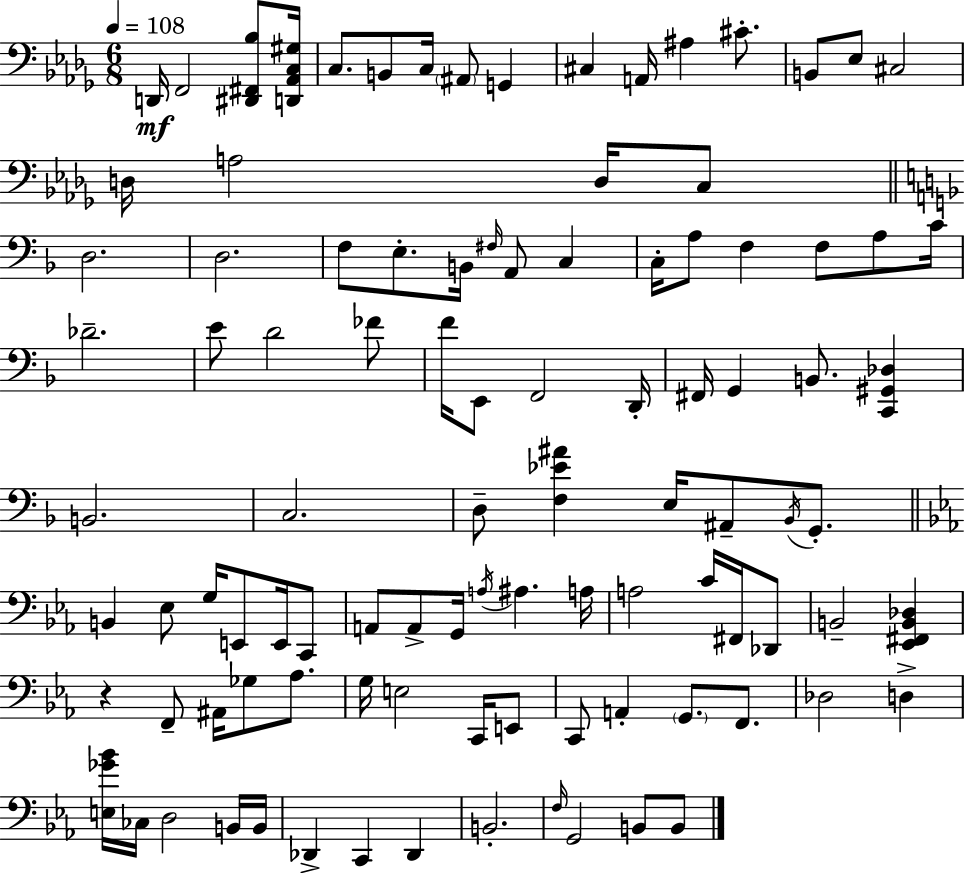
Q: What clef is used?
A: bass